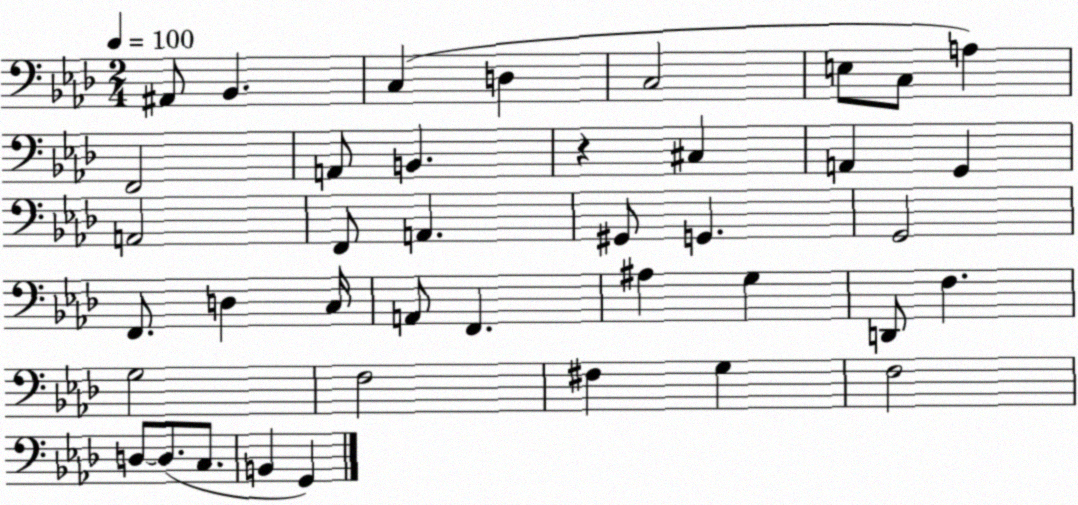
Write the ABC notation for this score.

X:1
T:
M:2/4
L:1/8
Q:1/4=100
K:Ab clef=bass
^A,, B,,3 | (C,2 =D,2 | C,4 | =E, C, =A,2) |
F,,4 | =A,, =B,,3 | z2 ^C,2 | =A,,2 G,,2 |
=A,,4 | F,, =A,,3 | ^G,, =G,,3 | G,,4 |
F,,3/2 =D,2 C,/2 | =A,, F,,3 | ^A,2 G,2 | =D,, F,3 |
G,4 | F,4 | ^F,2 G,2 | F,4 |
=D,- (=D,3/2 C,3/2 | =B,,2 G,,2) |]